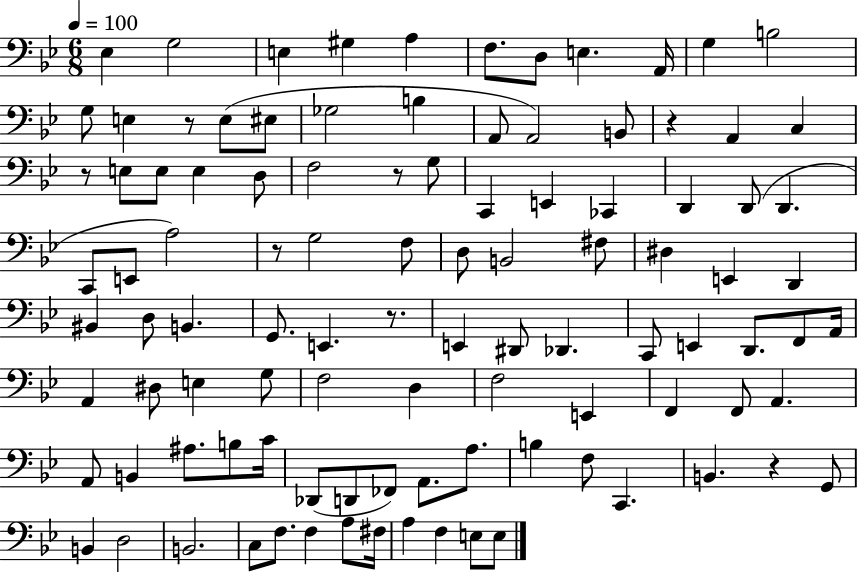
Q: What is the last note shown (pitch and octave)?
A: E3